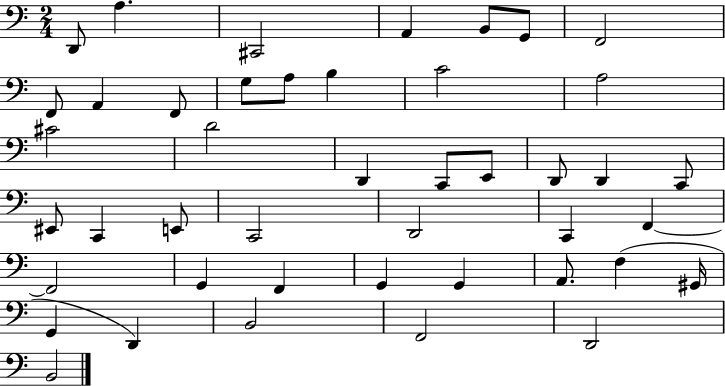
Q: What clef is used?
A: bass